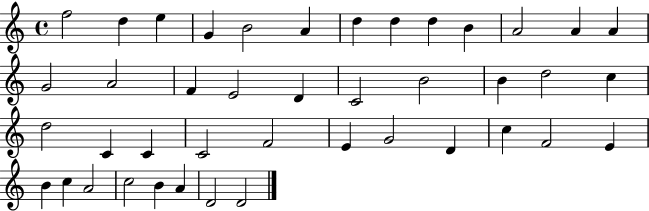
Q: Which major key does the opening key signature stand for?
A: C major